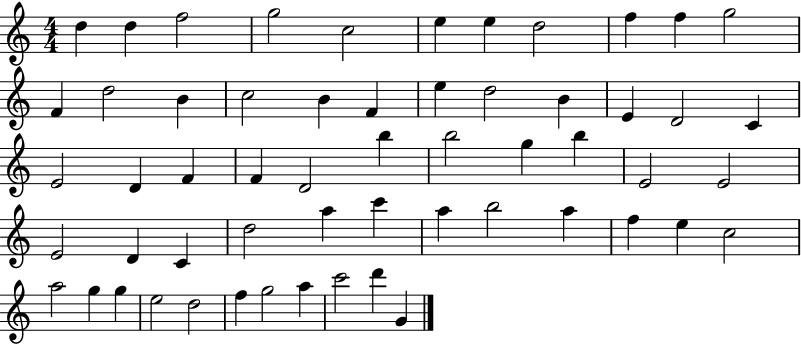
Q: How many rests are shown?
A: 0